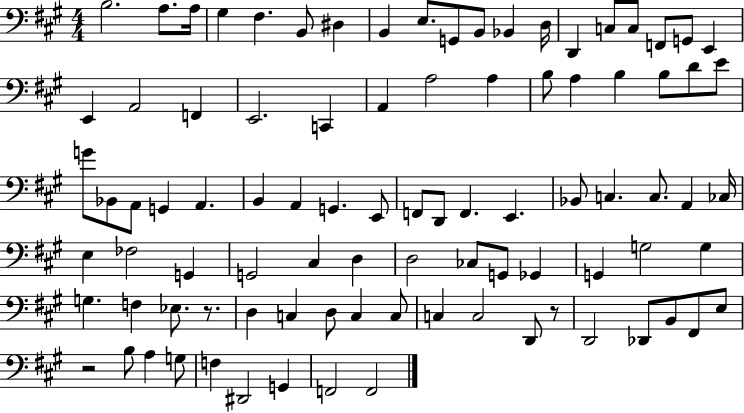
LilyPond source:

{
  \clef bass
  \numericTimeSignature
  \time 4/4
  \key a \major
  b2. a8. a16 | gis4 fis4. b,8 dis4 | b,4 e8. g,8 b,8 bes,4 d16 | d,4 c8 c8 f,8 g,8 e,4 | \break e,4 a,2 f,4 | e,2. c,4 | a,4 a2 a4 | b8 a4 b4 b8 d'8 e'8 | \break g'8 bes,8 a,8 g,4 a,4. | b,4 a,4 g,4. e,8 | f,8 d,8 f,4. e,4. | bes,8 c4. c8. a,4 ces16 | \break e4 fes2 g,4 | g,2 cis4 d4 | d2 ces8 g,8 ges,4 | g,4 g2 g4 | \break g4. f4 ees8. r8. | d4 c4 d8 c4 c8 | c4 c2 d,8 r8 | d,2 des,8 b,8 fis,8 e8 | \break r2 b8 a4 g8 | f4 dis,2 g,4 | f,2 f,2 | \bar "|."
}